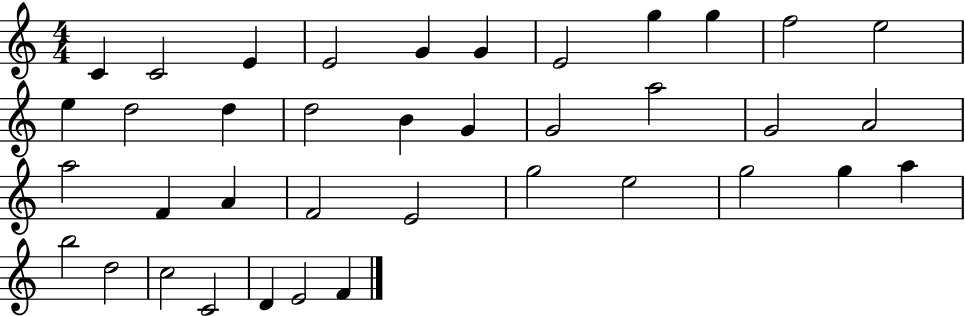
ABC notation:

X:1
T:
M:4/4
L:1/8
K:C
C2 C4 E2 | E4 G2 G2 | E4 g2 g2 | f4 e4 |
e2 d4 d2 | d4 B2 G2 | G4 a4 | G4 A4 |
a4 F2 A2 | F4 E4 | g4 e4 | g4 g2 a2 |
b4 d4 | c4 C4 | D2 E4 F2 |]